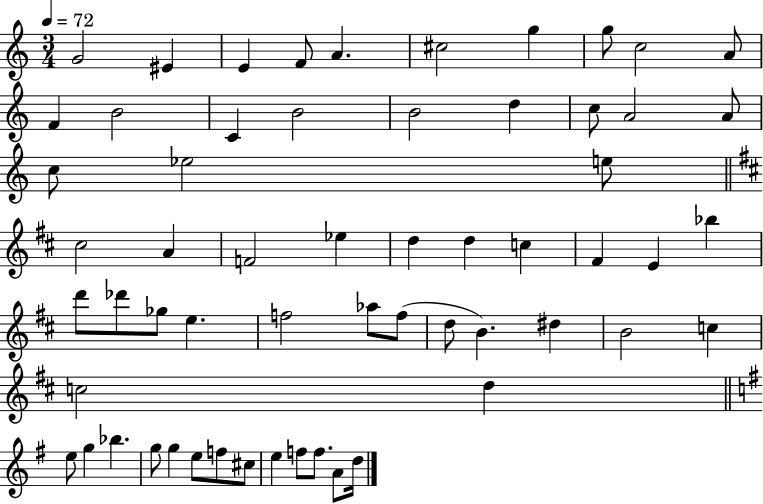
G4/h E#4/q E4/q F4/e A4/q. C#5/h G5/q G5/e C5/h A4/e F4/q B4/h C4/q B4/h B4/h D5/q C5/e A4/h A4/e C5/e Eb5/h E5/e C#5/h A4/q F4/h Eb5/q D5/q D5/q C5/q F#4/q E4/q Bb5/q D6/e Db6/e Gb5/e E5/q. F5/h Ab5/e F5/e D5/e B4/q. D#5/q B4/h C5/q C5/h D5/q E5/e G5/q Bb5/q. G5/e G5/q E5/e F5/e C#5/e E5/q F5/e F5/e. A4/e D5/s